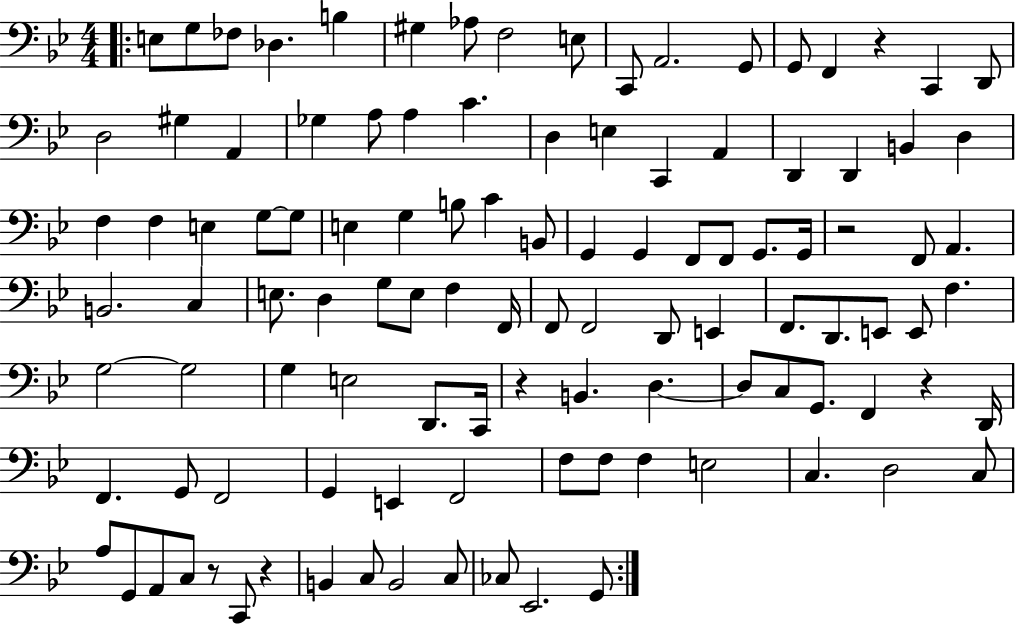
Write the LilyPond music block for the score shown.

{
  \clef bass
  \numericTimeSignature
  \time 4/4
  \key bes \major
  \repeat volta 2 { \bar ".|:" e8 g8 fes8 des4. b4 | gis4 aes8 f2 e8 | c,8 a,2. g,8 | g,8 f,4 r4 c,4 d,8 | \break d2 gis4 a,4 | ges4 a8 a4 c'4. | d4 e4 c,4 a,4 | d,4 d,4 b,4 d4 | \break f4 f4 e4 g8~ g8 | e4 g4 b8 c'4 b,8 | g,4 g,4 f,8 f,8 g,8. g,16 | r2 f,8 a,4. | \break b,2. c4 | e8. d4 g8 e8 f4 f,16 | f,8 f,2 d,8 e,4 | f,8. d,8. e,8 e,8 f4. | \break g2~ g2 | g4 e2 d,8. c,16 | r4 b,4. d4.~ | d8 c8 g,8. f,4 r4 d,16 | \break f,4. g,8 f,2 | g,4 e,4 f,2 | f8 f8 f4 e2 | c4. d2 c8 | \break a8 g,8 a,8 c8 r8 c,8 r4 | b,4 c8 b,2 c8 | ces8 ees,2. g,8 | }
}